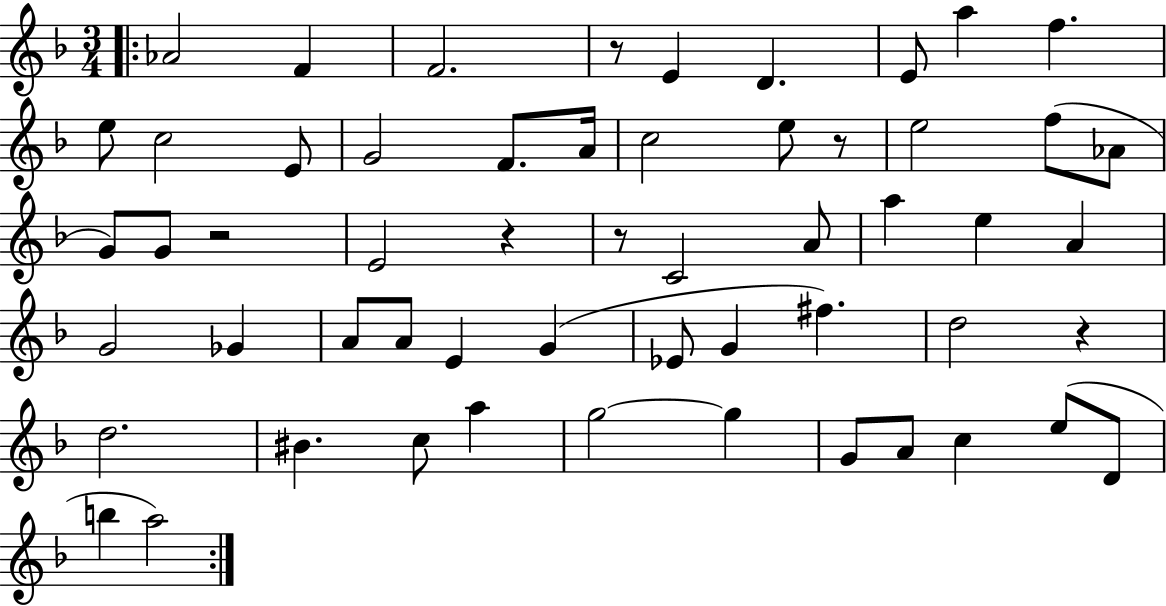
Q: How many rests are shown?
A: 6